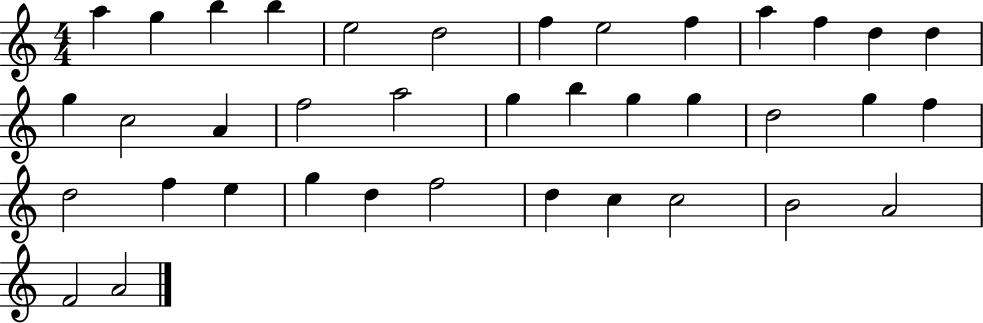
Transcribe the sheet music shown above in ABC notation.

X:1
T:
M:4/4
L:1/8
K:C
a2 g2 b2 b2 | e4 d4 | f2 e4 f2 | a2 f2 d2 d2 |
g2 c4 A2 | f4 a4 | g2 b2 g2 g2 | d4 g2 f2 |
d4 f2 e2 | g2 d2 f4 | d2 c2 c4 | B4 A4 |
F4 A4 |]